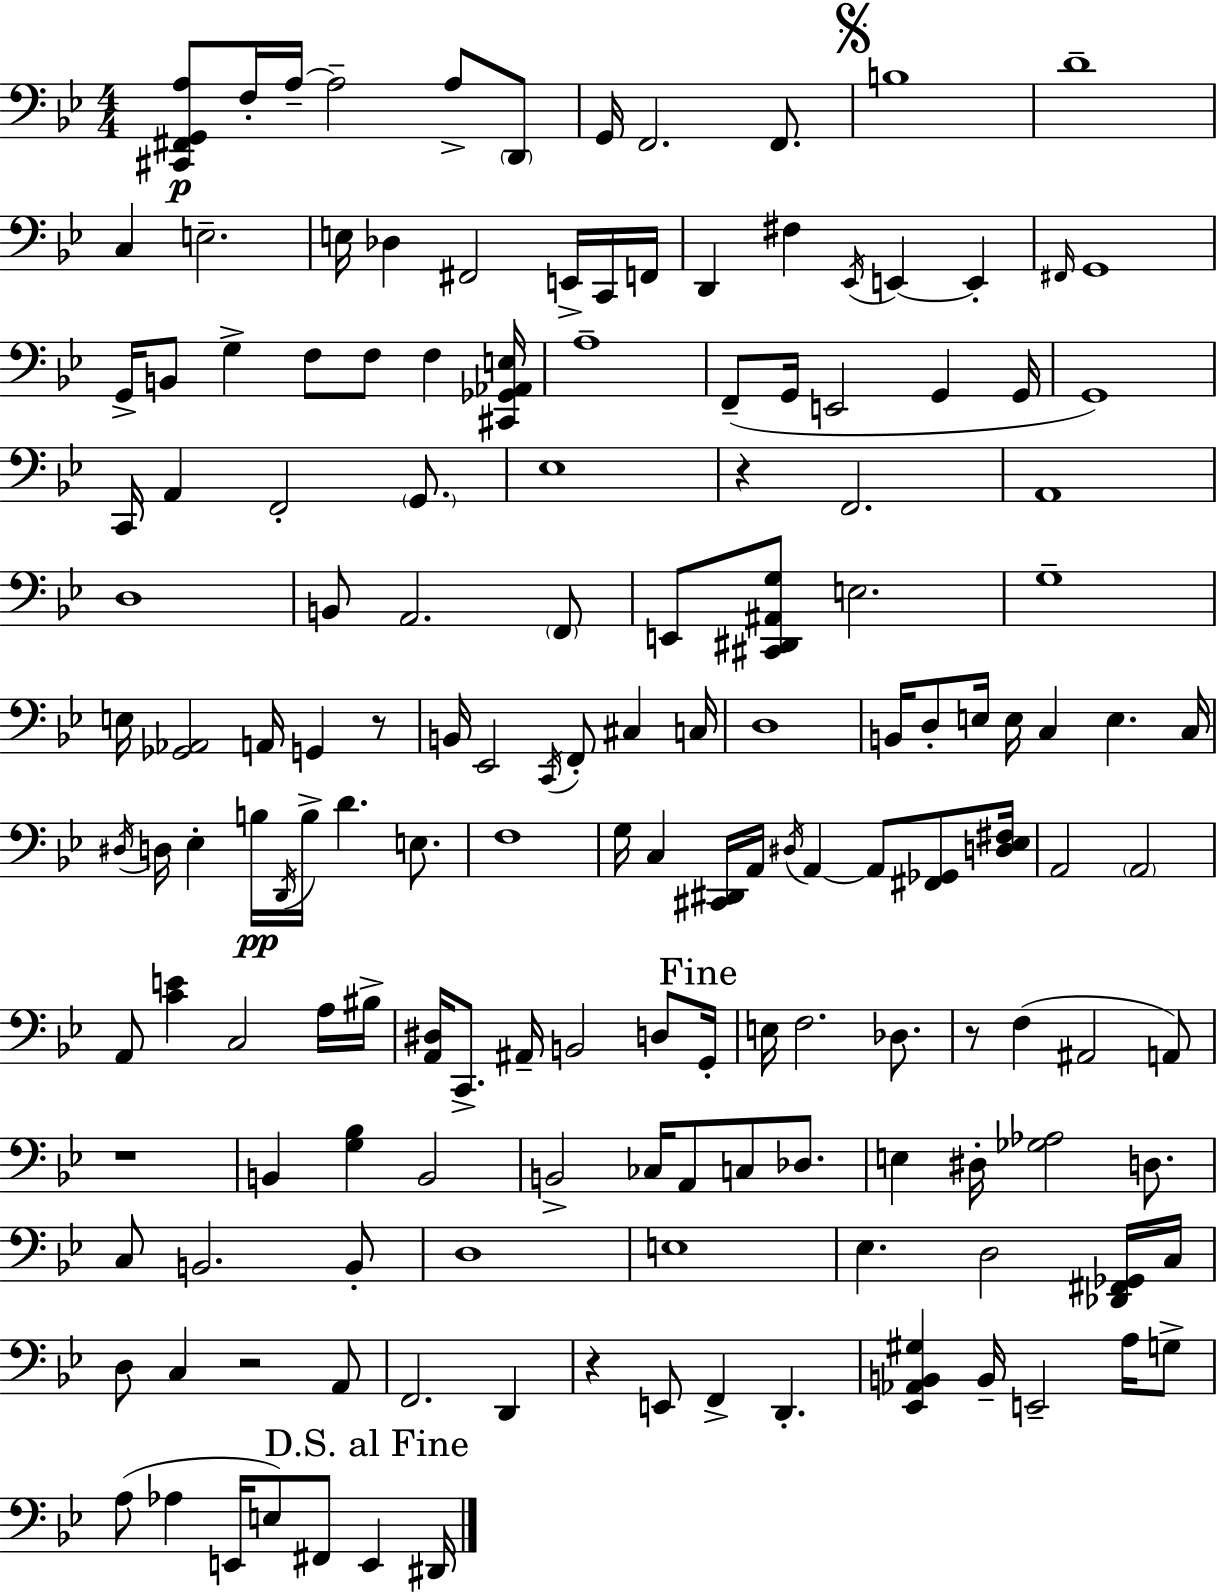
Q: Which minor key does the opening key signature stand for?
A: G minor